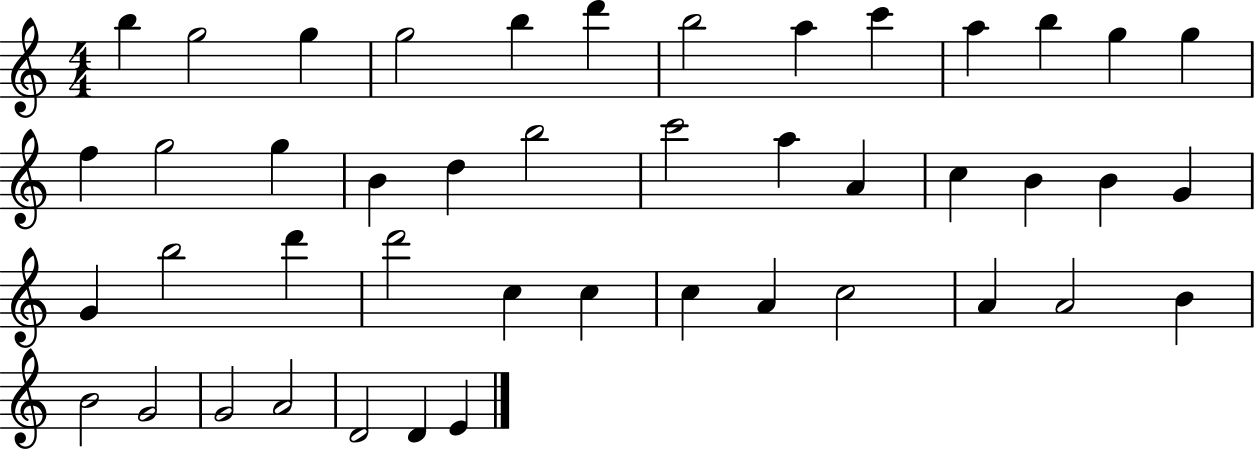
{
  \clef treble
  \numericTimeSignature
  \time 4/4
  \key c \major
  b''4 g''2 g''4 | g''2 b''4 d'''4 | b''2 a''4 c'''4 | a''4 b''4 g''4 g''4 | \break f''4 g''2 g''4 | b'4 d''4 b''2 | c'''2 a''4 a'4 | c''4 b'4 b'4 g'4 | \break g'4 b''2 d'''4 | d'''2 c''4 c''4 | c''4 a'4 c''2 | a'4 a'2 b'4 | \break b'2 g'2 | g'2 a'2 | d'2 d'4 e'4 | \bar "|."
}